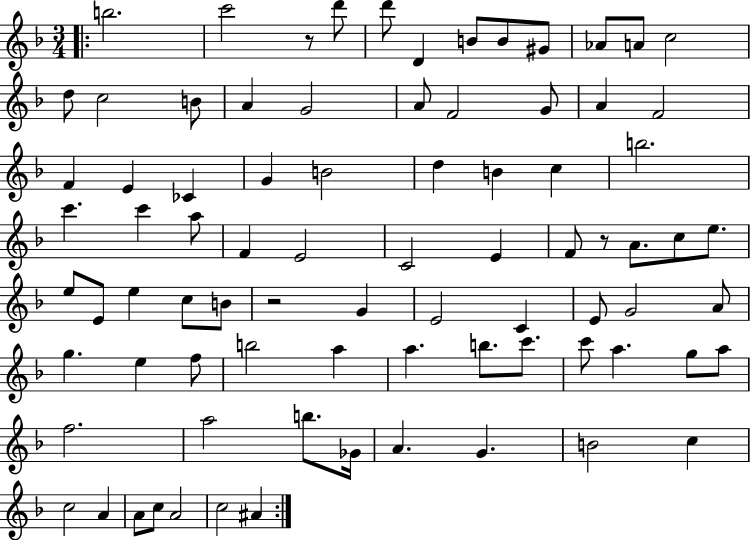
B5/h. C6/h R/e D6/e D6/e D4/q B4/e B4/e G#4/e Ab4/e A4/e C5/h D5/e C5/h B4/e A4/q G4/h A4/e F4/h G4/e A4/q F4/h F4/q E4/q Cb4/q G4/q B4/h D5/q B4/q C5/q B5/h. C6/q. C6/q A5/e F4/q E4/h C4/h E4/q F4/e R/e A4/e. C5/e E5/e. E5/e E4/e E5/q C5/e B4/e R/h G4/q E4/h C4/q E4/e G4/h A4/e G5/q. E5/q F5/e B5/h A5/q A5/q. B5/e. C6/e. C6/e A5/q. G5/e A5/e F5/h. A5/h B5/e. Gb4/s A4/q. G4/q. B4/h C5/q C5/h A4/q A4/e C5/e A4/h C5/h A#4/q